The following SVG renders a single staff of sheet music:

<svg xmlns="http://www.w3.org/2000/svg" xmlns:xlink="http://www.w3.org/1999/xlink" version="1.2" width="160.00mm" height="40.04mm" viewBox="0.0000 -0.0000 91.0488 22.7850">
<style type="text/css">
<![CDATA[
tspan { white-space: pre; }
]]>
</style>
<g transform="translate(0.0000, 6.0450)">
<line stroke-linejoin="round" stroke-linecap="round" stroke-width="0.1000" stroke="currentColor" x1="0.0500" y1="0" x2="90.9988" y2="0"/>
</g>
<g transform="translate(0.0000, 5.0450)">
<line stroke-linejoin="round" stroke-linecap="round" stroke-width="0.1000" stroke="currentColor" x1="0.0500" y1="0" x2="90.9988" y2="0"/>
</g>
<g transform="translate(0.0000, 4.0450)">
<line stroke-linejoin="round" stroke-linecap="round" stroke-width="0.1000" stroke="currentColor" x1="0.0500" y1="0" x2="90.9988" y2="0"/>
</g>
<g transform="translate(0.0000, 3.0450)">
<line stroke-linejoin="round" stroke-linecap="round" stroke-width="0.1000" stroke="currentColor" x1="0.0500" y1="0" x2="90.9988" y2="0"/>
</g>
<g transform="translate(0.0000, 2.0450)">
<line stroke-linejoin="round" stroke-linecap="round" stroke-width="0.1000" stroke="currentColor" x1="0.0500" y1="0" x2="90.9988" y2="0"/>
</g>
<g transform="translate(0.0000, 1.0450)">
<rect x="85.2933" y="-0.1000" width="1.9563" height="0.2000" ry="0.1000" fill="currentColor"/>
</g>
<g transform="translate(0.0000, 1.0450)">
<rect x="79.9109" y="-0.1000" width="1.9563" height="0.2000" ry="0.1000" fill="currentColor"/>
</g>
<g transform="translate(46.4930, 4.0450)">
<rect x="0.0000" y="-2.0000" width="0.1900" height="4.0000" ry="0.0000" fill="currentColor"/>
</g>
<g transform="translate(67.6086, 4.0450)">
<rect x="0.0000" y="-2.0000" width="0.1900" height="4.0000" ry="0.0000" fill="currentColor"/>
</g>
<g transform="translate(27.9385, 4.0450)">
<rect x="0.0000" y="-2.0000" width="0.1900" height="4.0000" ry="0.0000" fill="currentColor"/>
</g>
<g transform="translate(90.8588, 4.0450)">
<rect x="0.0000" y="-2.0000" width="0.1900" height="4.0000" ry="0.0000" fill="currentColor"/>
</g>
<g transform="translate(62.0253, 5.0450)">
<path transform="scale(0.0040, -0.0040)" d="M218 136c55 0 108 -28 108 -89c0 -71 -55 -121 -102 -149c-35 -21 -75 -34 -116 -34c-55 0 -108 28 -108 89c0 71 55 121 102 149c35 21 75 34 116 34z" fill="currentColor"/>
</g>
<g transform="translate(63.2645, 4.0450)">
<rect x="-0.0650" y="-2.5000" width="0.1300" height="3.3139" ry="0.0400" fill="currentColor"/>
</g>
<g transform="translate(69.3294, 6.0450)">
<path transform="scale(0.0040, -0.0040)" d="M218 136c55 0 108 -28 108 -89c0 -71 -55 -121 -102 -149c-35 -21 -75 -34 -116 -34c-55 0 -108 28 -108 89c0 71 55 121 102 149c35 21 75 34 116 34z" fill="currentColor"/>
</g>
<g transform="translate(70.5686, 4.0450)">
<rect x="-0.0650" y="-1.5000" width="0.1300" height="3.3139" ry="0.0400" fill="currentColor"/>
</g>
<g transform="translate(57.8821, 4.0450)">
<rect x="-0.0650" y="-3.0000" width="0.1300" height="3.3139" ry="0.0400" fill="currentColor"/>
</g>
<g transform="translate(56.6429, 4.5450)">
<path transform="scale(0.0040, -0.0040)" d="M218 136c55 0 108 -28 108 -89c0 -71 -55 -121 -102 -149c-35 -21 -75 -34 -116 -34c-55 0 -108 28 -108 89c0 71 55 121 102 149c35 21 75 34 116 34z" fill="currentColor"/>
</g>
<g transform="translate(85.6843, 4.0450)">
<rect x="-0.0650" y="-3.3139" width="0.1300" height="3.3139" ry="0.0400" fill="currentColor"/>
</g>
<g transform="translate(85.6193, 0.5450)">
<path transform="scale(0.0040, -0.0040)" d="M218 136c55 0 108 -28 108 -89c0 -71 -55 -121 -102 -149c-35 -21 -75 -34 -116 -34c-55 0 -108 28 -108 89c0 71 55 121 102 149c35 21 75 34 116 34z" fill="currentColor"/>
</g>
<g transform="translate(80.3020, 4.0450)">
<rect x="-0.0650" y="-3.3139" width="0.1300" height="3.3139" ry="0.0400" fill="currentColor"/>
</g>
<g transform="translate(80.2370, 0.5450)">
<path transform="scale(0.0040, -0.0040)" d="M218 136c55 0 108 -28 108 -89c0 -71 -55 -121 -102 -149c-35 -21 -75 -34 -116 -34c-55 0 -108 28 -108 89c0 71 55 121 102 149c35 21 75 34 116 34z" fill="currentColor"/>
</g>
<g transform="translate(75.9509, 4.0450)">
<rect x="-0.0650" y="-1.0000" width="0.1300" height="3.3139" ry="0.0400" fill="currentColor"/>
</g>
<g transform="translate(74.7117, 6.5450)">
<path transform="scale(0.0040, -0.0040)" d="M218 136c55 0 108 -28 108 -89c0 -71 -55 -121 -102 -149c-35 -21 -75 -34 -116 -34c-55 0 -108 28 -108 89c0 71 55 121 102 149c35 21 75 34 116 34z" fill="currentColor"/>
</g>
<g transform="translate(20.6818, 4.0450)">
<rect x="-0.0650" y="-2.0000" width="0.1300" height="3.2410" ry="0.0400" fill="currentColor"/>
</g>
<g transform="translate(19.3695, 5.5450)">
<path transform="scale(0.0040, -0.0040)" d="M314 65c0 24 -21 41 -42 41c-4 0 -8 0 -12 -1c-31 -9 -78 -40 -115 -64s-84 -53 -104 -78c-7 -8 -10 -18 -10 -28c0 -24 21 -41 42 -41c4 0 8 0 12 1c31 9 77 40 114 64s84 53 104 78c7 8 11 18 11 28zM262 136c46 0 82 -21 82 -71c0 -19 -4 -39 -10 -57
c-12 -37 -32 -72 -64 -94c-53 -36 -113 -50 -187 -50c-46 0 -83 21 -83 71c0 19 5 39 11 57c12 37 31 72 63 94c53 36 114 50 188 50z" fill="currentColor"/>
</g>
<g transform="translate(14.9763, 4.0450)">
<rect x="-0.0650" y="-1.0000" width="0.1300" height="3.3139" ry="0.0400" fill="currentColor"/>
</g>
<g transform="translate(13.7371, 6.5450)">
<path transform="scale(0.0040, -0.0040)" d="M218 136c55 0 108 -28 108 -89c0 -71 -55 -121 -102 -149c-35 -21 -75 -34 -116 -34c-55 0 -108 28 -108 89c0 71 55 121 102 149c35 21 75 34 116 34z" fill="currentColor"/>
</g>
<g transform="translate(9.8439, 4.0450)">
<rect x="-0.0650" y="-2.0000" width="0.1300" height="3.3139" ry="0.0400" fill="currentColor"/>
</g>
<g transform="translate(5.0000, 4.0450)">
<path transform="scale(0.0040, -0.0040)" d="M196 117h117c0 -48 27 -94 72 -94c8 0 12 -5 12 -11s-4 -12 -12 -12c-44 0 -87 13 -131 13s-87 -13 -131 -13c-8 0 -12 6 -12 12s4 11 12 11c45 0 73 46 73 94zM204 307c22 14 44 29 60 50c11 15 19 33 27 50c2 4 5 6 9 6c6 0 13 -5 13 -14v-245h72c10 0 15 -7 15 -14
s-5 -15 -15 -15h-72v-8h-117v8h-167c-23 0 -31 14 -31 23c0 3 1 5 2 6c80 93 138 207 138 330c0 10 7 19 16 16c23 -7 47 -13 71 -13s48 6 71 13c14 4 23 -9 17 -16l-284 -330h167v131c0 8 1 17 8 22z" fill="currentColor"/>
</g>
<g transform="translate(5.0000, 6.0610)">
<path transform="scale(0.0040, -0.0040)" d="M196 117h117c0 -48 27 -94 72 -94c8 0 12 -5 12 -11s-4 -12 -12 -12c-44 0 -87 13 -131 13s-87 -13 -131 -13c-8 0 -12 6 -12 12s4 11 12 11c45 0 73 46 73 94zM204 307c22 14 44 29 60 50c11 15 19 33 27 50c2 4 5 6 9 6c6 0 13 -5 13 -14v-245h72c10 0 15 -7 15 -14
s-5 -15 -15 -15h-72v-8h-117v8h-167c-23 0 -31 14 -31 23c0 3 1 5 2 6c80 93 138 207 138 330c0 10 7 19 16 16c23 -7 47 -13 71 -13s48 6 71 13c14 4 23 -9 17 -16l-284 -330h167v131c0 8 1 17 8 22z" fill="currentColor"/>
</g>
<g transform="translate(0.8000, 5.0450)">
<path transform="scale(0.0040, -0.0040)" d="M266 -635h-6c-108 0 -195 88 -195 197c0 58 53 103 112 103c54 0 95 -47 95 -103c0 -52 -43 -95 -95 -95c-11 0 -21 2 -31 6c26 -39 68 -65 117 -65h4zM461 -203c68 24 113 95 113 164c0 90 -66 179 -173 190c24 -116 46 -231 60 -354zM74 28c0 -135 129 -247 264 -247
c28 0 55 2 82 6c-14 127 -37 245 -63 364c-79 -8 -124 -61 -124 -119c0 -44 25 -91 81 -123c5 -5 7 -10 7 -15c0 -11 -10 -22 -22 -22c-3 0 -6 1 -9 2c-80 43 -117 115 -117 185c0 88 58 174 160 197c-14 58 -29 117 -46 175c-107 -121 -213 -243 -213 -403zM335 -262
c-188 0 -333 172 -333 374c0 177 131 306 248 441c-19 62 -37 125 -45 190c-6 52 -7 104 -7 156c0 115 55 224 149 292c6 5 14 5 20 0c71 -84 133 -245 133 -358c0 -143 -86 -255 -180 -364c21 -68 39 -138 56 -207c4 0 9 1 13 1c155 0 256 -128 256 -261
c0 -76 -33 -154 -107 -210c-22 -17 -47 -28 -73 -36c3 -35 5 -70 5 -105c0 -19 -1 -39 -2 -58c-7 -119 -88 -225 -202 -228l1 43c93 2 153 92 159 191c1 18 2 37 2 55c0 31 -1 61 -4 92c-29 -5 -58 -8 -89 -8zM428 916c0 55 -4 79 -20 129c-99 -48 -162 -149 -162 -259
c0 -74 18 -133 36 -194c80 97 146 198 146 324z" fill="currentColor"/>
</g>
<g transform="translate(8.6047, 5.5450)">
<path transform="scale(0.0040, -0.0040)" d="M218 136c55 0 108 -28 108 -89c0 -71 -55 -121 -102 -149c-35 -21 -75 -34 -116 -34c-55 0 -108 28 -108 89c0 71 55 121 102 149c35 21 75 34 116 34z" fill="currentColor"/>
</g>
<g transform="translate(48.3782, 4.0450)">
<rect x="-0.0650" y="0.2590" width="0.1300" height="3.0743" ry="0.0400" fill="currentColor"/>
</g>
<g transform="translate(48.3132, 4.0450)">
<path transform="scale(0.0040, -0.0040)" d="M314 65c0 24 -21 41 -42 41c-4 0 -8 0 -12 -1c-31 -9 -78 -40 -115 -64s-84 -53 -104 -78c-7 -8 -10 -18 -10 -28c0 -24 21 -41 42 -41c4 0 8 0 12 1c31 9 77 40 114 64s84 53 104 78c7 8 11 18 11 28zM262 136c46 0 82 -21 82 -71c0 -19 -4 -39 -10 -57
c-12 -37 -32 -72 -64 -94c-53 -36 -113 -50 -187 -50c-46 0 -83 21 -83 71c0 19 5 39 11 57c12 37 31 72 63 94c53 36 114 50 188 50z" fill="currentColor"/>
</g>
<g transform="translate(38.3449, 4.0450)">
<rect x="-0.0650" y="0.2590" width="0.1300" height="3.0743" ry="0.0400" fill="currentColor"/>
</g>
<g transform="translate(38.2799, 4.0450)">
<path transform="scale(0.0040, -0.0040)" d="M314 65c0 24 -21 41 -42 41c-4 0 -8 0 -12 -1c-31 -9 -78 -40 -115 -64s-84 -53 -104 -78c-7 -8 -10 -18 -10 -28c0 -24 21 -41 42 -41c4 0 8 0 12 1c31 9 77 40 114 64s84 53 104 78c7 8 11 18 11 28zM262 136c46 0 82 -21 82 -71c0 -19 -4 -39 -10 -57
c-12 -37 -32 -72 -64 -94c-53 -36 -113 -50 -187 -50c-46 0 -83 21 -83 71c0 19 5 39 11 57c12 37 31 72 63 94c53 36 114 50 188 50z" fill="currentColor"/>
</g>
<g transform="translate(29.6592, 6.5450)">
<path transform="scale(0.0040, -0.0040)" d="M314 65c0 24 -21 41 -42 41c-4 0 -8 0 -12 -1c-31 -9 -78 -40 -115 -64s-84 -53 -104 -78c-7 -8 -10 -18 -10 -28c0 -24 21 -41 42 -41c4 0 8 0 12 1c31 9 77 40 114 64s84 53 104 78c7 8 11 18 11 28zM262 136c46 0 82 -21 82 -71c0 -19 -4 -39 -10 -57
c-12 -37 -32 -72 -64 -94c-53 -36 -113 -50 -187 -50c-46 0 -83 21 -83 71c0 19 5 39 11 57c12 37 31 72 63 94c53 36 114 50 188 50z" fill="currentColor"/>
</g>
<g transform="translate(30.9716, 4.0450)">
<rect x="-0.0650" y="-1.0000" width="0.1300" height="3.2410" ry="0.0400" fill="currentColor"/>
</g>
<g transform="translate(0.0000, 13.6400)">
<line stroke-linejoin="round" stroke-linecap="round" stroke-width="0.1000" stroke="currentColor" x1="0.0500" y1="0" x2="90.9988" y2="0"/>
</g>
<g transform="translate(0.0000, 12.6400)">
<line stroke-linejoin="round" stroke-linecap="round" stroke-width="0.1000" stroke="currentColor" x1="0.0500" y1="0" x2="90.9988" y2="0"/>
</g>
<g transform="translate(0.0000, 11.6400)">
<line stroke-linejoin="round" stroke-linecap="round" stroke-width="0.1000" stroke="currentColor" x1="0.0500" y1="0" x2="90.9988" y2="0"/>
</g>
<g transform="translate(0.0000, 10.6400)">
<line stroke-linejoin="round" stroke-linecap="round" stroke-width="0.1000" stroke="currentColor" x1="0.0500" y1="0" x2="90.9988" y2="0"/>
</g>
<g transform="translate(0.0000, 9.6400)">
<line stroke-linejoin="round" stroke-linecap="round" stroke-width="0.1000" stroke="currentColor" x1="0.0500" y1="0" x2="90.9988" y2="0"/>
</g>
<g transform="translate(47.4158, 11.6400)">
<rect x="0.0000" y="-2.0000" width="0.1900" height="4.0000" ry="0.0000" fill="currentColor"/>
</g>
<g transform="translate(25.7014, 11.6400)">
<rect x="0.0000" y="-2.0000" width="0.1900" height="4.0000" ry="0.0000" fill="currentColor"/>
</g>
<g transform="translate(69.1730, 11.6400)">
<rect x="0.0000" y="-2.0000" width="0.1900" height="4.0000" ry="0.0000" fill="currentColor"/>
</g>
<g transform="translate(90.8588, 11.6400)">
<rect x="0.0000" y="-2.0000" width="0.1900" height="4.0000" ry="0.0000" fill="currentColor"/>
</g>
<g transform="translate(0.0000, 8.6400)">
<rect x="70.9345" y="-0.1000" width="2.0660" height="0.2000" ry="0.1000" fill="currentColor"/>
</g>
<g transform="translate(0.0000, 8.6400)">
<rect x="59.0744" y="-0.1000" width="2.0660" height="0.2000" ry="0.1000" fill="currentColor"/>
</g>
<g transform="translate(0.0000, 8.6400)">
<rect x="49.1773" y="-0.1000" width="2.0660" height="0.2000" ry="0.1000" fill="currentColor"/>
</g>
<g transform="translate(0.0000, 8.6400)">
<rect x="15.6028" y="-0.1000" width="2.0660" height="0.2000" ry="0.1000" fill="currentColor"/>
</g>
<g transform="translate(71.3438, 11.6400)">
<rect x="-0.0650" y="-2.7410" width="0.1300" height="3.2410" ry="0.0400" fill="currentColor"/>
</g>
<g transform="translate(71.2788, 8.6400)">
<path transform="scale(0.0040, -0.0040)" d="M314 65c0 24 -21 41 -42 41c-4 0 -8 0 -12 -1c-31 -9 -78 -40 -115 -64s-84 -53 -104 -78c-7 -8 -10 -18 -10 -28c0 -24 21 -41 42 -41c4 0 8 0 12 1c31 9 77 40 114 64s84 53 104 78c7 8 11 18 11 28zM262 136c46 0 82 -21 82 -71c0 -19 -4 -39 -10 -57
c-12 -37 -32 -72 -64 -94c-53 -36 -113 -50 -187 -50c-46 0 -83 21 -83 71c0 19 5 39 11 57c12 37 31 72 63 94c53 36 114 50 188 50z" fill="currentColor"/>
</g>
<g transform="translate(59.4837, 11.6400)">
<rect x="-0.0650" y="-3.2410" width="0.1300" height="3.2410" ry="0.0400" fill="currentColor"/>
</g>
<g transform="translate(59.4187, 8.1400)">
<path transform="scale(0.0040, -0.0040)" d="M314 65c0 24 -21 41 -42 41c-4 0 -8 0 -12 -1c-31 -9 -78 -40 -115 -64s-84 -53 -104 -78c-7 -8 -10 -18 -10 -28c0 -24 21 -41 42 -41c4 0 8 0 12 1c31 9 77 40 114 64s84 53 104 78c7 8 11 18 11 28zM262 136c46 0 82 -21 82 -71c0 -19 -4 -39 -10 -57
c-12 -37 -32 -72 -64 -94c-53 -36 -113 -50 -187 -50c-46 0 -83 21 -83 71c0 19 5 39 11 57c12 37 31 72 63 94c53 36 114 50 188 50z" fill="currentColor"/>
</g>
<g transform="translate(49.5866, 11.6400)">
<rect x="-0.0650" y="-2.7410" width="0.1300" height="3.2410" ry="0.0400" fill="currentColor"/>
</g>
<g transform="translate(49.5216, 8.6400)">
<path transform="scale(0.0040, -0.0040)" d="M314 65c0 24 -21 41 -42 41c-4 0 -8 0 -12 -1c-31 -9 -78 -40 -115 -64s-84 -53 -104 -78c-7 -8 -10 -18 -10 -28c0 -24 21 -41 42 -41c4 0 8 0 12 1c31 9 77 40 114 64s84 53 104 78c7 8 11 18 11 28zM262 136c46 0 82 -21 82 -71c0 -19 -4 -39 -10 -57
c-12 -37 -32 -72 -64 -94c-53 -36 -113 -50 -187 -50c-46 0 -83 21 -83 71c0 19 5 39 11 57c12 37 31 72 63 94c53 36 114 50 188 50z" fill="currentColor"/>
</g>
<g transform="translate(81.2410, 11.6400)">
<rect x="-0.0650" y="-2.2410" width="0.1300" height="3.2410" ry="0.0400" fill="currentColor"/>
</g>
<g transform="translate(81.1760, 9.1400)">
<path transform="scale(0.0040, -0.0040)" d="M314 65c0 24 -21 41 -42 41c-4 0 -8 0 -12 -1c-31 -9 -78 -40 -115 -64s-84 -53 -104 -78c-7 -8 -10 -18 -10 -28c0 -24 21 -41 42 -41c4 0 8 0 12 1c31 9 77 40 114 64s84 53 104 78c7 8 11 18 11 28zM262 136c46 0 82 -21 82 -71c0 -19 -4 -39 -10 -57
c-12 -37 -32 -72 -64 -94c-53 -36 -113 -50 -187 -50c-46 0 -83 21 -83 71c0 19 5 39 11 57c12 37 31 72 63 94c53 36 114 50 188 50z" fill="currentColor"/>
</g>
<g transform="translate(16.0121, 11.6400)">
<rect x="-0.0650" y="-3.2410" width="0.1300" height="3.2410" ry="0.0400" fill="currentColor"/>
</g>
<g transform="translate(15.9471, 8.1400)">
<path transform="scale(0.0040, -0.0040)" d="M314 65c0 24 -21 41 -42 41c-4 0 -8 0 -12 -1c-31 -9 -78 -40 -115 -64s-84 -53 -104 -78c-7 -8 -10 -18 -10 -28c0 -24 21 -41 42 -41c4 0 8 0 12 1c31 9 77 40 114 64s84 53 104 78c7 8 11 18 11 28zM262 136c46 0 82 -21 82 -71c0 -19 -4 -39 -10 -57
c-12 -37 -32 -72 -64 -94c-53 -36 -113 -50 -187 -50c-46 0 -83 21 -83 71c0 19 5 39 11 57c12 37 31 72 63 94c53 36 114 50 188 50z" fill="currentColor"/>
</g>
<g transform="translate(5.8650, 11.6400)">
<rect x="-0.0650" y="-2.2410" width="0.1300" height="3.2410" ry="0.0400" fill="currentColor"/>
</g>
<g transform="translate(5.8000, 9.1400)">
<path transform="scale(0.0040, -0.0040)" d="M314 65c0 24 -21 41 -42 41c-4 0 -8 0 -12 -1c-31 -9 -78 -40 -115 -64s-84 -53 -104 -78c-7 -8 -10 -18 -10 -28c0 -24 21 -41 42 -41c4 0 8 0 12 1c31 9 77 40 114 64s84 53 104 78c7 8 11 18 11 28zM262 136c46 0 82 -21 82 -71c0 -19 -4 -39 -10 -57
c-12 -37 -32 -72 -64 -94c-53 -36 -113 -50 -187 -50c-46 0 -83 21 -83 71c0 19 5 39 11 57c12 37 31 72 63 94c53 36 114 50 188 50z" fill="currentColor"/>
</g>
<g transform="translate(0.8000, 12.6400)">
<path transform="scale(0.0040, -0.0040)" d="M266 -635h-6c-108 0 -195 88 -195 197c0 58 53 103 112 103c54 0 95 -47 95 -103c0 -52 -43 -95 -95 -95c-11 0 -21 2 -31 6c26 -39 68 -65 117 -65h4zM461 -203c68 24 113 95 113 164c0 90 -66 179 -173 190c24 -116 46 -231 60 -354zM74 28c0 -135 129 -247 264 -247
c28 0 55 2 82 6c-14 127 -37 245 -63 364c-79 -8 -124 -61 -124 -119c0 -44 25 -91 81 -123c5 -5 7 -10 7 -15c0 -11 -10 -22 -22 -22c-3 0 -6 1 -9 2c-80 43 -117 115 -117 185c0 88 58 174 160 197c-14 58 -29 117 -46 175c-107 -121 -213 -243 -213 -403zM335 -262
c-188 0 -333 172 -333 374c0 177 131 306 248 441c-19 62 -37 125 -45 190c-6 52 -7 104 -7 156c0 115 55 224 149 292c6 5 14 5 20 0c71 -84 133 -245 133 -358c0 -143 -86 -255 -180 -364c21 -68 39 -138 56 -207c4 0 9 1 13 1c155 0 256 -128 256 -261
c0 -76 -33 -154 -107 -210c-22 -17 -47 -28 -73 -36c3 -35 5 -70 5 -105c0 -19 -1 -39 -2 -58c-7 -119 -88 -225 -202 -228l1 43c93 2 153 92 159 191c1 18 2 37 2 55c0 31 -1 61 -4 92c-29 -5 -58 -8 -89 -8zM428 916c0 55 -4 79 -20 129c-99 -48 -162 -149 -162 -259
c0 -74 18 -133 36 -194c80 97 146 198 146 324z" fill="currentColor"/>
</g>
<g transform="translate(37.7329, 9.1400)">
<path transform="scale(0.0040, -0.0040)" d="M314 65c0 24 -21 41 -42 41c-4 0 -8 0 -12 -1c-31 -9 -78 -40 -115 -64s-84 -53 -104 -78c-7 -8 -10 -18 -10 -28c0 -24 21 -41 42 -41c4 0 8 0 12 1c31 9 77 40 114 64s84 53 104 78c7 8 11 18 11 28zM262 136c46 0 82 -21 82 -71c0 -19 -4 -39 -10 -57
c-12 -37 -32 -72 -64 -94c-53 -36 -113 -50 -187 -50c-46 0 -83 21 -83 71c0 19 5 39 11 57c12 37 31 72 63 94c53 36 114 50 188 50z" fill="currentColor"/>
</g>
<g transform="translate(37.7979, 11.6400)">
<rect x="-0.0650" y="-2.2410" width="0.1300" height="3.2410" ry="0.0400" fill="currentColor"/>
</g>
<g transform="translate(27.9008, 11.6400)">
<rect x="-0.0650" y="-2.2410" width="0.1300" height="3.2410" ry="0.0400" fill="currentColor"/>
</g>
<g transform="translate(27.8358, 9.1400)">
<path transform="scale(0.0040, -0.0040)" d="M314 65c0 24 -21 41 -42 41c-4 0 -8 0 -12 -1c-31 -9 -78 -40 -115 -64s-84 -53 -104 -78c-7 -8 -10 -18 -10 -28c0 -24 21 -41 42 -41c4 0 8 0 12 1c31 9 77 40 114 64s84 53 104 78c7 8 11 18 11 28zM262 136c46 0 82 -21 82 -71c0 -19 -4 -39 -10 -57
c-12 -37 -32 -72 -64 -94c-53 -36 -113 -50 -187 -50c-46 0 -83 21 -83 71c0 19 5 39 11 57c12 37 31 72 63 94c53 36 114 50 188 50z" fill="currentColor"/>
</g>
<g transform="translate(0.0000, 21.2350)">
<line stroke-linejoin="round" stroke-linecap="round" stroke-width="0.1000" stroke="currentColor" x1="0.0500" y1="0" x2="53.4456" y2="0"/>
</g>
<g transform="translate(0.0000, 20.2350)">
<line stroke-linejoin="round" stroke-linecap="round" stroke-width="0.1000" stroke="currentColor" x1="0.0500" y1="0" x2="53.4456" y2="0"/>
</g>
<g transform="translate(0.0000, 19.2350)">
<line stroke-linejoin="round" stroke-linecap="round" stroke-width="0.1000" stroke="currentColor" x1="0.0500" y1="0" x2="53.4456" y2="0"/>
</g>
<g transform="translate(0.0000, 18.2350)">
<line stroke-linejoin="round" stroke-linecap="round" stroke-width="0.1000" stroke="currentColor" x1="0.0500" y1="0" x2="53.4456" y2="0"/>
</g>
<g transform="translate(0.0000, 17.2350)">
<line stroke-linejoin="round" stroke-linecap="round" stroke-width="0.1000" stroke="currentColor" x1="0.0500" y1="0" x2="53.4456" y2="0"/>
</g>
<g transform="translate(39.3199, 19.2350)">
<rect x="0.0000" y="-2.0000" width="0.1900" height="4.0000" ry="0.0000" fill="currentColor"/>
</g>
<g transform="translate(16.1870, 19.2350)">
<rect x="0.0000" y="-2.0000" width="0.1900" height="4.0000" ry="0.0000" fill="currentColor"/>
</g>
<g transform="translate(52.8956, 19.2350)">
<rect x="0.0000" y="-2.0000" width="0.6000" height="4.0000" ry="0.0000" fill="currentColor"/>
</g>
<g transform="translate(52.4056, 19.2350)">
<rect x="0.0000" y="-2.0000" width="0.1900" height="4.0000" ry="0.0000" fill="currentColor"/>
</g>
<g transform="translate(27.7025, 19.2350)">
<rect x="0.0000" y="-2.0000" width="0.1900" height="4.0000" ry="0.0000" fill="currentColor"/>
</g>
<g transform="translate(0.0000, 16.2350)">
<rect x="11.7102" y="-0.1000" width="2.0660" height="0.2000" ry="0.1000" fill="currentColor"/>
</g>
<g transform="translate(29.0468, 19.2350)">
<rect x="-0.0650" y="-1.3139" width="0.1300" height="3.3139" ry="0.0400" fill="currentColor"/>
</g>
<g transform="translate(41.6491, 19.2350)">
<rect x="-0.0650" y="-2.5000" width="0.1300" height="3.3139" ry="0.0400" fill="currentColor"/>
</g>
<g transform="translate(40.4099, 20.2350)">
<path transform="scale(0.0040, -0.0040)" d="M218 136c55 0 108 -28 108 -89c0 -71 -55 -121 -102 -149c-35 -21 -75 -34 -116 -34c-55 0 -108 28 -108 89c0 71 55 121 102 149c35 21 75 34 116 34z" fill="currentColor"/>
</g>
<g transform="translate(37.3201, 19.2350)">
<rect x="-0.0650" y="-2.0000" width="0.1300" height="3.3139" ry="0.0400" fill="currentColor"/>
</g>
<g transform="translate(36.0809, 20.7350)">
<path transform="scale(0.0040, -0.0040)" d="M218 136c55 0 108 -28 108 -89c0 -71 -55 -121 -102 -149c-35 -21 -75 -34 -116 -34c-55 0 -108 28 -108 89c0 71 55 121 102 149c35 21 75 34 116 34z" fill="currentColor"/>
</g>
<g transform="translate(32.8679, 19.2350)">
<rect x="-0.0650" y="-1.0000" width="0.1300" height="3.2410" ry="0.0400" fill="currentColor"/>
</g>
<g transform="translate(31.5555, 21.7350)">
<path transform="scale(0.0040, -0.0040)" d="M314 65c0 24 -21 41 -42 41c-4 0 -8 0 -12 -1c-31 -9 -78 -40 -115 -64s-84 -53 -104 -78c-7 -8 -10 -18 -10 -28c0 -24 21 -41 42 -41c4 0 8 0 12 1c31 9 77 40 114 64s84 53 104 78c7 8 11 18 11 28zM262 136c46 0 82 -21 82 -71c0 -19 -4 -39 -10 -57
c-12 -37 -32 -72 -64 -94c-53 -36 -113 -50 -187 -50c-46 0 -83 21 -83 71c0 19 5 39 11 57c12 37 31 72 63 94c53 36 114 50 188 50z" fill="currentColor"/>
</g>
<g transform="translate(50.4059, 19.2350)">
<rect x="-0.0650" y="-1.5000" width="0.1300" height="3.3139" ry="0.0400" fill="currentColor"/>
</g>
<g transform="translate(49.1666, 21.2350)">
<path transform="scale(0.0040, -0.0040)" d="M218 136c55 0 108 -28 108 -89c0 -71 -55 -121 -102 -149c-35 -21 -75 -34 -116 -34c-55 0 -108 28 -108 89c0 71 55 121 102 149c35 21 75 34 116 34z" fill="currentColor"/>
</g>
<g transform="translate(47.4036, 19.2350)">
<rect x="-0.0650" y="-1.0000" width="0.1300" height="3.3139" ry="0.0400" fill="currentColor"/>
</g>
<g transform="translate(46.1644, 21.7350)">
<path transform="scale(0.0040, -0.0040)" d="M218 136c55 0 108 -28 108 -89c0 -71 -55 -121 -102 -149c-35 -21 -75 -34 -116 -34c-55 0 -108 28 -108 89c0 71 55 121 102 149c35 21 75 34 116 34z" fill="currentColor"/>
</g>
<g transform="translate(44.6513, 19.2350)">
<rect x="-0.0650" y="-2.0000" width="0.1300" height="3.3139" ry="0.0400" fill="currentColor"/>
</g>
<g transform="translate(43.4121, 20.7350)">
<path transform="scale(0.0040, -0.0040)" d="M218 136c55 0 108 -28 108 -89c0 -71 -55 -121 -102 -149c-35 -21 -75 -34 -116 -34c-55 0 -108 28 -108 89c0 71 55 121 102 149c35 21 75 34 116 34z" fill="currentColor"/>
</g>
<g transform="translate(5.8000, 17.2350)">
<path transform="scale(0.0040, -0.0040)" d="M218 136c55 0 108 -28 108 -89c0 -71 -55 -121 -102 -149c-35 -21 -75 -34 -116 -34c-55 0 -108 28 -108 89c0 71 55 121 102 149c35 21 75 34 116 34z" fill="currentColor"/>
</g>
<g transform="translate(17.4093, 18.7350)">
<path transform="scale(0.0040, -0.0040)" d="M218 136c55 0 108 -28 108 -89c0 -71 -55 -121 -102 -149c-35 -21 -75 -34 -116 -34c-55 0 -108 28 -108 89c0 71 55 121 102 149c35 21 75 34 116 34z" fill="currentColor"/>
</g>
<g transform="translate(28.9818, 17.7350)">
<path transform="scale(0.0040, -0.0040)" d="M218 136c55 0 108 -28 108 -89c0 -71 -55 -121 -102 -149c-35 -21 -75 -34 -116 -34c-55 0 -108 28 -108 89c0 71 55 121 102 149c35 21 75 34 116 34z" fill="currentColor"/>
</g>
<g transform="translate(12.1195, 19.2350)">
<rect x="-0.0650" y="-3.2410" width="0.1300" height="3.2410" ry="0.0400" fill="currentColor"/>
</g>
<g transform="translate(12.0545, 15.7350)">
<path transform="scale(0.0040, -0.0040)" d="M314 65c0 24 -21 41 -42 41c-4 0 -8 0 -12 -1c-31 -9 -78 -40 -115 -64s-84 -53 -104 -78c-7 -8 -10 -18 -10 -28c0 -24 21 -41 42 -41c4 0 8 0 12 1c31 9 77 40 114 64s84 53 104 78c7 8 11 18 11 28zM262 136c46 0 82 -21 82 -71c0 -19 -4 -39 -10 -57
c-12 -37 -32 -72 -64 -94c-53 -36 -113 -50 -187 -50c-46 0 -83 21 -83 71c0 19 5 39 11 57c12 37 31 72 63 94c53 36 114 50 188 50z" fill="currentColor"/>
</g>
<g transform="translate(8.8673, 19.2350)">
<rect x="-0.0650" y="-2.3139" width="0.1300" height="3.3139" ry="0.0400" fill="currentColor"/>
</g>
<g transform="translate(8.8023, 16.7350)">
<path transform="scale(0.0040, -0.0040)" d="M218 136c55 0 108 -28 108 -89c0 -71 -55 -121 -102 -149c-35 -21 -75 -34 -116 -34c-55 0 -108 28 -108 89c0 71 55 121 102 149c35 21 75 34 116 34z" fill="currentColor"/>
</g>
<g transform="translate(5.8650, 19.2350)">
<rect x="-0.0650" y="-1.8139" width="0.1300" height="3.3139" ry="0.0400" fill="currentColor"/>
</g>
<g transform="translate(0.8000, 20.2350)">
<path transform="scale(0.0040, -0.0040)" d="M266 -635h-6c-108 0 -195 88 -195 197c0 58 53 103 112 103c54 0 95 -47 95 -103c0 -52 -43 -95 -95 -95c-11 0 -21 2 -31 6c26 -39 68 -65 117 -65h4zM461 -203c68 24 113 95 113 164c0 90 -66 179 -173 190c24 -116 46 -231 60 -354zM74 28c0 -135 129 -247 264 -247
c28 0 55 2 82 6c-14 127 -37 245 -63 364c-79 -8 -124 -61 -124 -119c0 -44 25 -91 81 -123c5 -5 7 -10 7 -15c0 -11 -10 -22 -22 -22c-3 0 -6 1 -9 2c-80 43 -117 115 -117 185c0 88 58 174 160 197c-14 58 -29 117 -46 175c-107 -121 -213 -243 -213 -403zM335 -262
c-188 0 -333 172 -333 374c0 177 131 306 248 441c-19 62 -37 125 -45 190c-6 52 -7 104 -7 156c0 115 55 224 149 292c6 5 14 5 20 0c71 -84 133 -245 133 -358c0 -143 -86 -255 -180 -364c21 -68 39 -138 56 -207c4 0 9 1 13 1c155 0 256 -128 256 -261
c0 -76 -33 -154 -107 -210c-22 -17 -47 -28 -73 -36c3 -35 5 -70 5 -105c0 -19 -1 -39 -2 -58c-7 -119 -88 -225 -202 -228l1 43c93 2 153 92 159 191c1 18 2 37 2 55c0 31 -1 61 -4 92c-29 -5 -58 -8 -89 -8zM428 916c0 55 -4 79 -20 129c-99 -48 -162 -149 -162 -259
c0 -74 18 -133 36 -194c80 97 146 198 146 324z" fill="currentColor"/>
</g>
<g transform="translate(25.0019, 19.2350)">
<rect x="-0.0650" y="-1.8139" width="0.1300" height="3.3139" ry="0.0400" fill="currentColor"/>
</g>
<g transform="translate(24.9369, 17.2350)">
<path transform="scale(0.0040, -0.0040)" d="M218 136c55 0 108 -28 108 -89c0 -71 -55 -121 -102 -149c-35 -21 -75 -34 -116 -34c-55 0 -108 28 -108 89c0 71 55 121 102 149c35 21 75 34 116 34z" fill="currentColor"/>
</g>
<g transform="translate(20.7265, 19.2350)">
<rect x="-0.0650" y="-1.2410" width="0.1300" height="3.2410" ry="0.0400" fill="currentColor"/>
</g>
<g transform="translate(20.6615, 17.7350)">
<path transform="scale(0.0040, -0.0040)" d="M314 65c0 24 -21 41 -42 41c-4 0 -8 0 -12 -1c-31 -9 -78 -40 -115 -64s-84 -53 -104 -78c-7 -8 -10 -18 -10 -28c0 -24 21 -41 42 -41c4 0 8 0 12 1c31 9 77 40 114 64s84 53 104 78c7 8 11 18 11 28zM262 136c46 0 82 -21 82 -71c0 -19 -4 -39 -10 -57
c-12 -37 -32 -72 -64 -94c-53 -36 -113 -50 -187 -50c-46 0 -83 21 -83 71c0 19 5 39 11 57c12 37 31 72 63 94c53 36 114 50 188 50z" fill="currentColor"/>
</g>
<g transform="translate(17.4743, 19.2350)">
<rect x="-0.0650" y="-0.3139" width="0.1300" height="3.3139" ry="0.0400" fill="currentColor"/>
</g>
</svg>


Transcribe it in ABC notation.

X:1
T:
M:4/4
L:1/8
K:C
F2 D2 F4 | D4 B4 | B4 A2 G2 | E2 D2 b2 b2 |
g4 b4 | g4 g4 | a4 b4 | a4 g4 |
f2 g2 b4 | c2 e4 f2 | e2 D4 F2 | G2 F2 D2 E2 |]